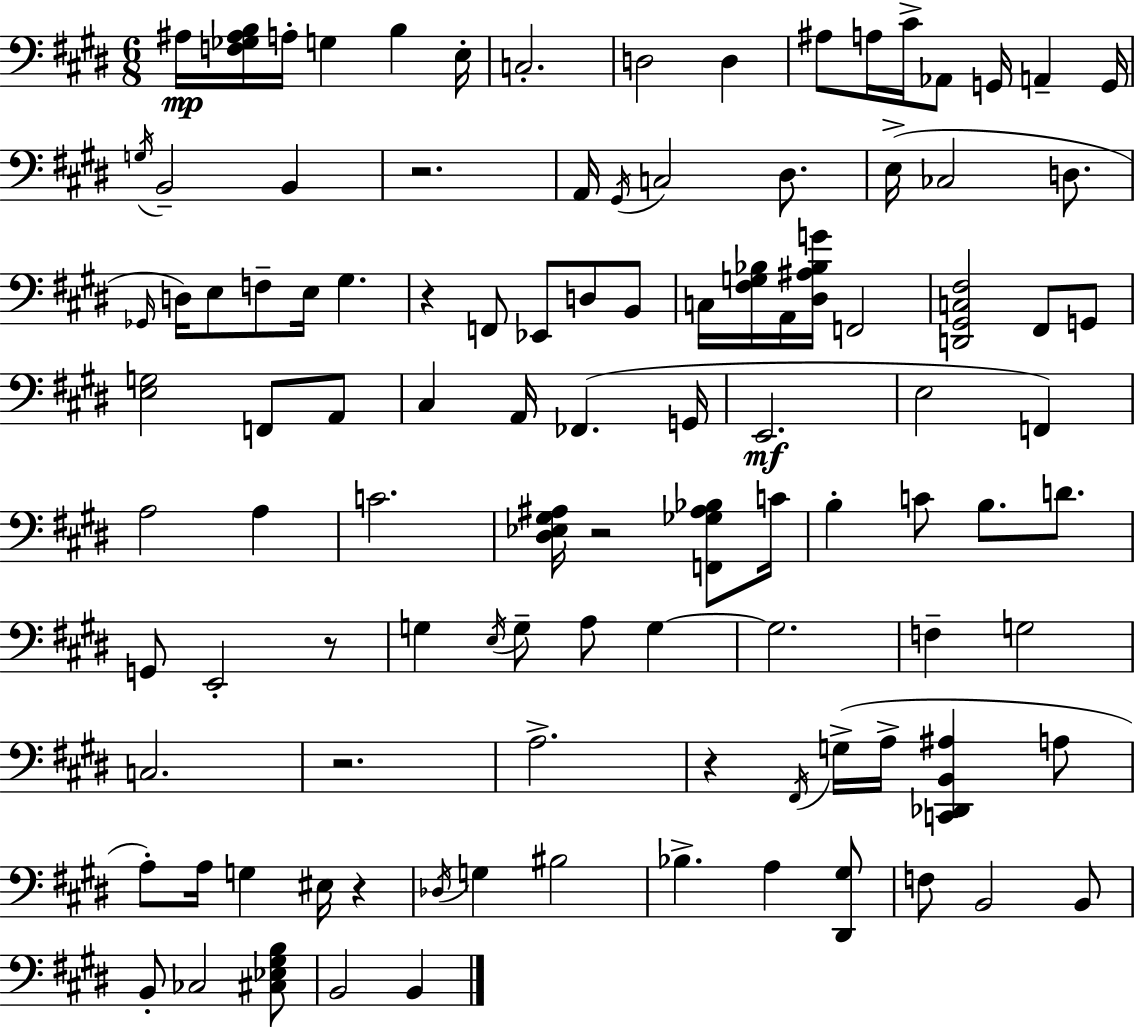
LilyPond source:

{
  \clef bass
  \numericTimeSignature
  \time 6/8
  \key e \major
  ais16\mp <f ges ais b>16 a16-. g4 b4 e16-. | c2.-. | d2 d4 | ais8 a16 cis'16-> aes,8 g,16 a,4-- g,16 | \break \acciaccatura { g16 } b,2-- b,4 | r2. | a,16 \acciaccatura { gis,16 } c2 dis8. | e16->( ces2 d8. | \break \grace { ges,16 }) d16 e8 f8-- e16 gis4. | r4 f,8 ees,8 d8 b,8 | c16 <fis g bes>16 a,16 <dis ais bes g'>16 f,2 | <d, gis, c fis>2 fis,8 g,8 | \break <e g>2 f,8 a,8 | cis4 a,16 fes,4.( g,16 | e,2.\mf | e2 f,4) | \break a2 a4 | c'2. | <dis ees gis ais>16 r2 <f, ges ais bes>8 c'16 | b4-. c'8 b8. d'8. | \break g,8 e,2-. r8 | g4 \acciaccatura { e16 } g8-- a8 g4~ | g2. | f4-- g2 | \break c2. | r2. | a2.-> | r4 \acciaccatura { fis,16 } g16->( a16-> <c, des, b, ais>4 a8 | \break a8-.) a16 g4 eis16 r4 | \acciaccatura { des16 } g4 bis2 | bes4.-> a4 <dis, gis>8 | f8 b,2 b,8 | \break b,8-. ces2 <cis ees gis b>8 | b,2 b,4 | \bar "|."
}